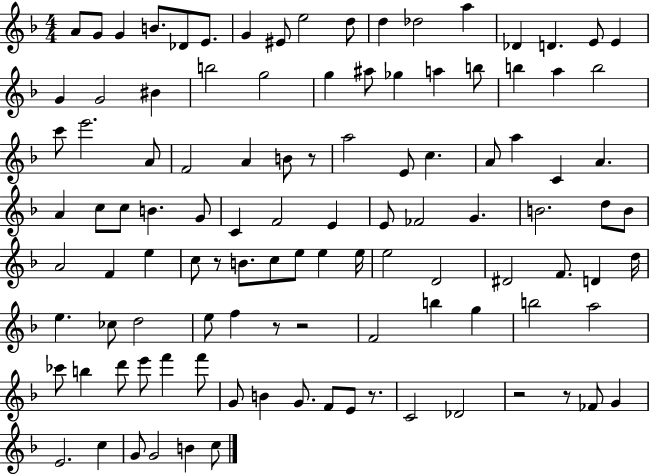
X:1
T:
M:4/4
L:1/8
K:F
A G G2 =B3/2 _D E3/2 | G2 ^E =e4 d | d2 _d4 a2 | _D2 =D3 E E2 |
G2 G4 ^B2 | =b4 g4 | g2 ^a _g2 =a2 =b | =b2 a2 =b4 |
c' e'6 A | F4 A2 =B z | a4 E c3 | A a2 C2 A3 |
A2 c c =B3 G | C2 F4 E2 | E _F4 G3 | =B6 d =B |
A4 F2 e2 | c z =B3/2 c e e2 e/2 | e4 D4 | ^D4 F3/2 =D2 =d/2 |
e3 _c d4 | e f2 z z4 | F4 =b2 g2 | =b4 a4 |
_c' =b2 d' e' f'2 f' | G =B2 G3/2 F E z3/2 | C4 _D4 | z4 z _F G2 |
E6 c2 | G G4 =B2 c |]